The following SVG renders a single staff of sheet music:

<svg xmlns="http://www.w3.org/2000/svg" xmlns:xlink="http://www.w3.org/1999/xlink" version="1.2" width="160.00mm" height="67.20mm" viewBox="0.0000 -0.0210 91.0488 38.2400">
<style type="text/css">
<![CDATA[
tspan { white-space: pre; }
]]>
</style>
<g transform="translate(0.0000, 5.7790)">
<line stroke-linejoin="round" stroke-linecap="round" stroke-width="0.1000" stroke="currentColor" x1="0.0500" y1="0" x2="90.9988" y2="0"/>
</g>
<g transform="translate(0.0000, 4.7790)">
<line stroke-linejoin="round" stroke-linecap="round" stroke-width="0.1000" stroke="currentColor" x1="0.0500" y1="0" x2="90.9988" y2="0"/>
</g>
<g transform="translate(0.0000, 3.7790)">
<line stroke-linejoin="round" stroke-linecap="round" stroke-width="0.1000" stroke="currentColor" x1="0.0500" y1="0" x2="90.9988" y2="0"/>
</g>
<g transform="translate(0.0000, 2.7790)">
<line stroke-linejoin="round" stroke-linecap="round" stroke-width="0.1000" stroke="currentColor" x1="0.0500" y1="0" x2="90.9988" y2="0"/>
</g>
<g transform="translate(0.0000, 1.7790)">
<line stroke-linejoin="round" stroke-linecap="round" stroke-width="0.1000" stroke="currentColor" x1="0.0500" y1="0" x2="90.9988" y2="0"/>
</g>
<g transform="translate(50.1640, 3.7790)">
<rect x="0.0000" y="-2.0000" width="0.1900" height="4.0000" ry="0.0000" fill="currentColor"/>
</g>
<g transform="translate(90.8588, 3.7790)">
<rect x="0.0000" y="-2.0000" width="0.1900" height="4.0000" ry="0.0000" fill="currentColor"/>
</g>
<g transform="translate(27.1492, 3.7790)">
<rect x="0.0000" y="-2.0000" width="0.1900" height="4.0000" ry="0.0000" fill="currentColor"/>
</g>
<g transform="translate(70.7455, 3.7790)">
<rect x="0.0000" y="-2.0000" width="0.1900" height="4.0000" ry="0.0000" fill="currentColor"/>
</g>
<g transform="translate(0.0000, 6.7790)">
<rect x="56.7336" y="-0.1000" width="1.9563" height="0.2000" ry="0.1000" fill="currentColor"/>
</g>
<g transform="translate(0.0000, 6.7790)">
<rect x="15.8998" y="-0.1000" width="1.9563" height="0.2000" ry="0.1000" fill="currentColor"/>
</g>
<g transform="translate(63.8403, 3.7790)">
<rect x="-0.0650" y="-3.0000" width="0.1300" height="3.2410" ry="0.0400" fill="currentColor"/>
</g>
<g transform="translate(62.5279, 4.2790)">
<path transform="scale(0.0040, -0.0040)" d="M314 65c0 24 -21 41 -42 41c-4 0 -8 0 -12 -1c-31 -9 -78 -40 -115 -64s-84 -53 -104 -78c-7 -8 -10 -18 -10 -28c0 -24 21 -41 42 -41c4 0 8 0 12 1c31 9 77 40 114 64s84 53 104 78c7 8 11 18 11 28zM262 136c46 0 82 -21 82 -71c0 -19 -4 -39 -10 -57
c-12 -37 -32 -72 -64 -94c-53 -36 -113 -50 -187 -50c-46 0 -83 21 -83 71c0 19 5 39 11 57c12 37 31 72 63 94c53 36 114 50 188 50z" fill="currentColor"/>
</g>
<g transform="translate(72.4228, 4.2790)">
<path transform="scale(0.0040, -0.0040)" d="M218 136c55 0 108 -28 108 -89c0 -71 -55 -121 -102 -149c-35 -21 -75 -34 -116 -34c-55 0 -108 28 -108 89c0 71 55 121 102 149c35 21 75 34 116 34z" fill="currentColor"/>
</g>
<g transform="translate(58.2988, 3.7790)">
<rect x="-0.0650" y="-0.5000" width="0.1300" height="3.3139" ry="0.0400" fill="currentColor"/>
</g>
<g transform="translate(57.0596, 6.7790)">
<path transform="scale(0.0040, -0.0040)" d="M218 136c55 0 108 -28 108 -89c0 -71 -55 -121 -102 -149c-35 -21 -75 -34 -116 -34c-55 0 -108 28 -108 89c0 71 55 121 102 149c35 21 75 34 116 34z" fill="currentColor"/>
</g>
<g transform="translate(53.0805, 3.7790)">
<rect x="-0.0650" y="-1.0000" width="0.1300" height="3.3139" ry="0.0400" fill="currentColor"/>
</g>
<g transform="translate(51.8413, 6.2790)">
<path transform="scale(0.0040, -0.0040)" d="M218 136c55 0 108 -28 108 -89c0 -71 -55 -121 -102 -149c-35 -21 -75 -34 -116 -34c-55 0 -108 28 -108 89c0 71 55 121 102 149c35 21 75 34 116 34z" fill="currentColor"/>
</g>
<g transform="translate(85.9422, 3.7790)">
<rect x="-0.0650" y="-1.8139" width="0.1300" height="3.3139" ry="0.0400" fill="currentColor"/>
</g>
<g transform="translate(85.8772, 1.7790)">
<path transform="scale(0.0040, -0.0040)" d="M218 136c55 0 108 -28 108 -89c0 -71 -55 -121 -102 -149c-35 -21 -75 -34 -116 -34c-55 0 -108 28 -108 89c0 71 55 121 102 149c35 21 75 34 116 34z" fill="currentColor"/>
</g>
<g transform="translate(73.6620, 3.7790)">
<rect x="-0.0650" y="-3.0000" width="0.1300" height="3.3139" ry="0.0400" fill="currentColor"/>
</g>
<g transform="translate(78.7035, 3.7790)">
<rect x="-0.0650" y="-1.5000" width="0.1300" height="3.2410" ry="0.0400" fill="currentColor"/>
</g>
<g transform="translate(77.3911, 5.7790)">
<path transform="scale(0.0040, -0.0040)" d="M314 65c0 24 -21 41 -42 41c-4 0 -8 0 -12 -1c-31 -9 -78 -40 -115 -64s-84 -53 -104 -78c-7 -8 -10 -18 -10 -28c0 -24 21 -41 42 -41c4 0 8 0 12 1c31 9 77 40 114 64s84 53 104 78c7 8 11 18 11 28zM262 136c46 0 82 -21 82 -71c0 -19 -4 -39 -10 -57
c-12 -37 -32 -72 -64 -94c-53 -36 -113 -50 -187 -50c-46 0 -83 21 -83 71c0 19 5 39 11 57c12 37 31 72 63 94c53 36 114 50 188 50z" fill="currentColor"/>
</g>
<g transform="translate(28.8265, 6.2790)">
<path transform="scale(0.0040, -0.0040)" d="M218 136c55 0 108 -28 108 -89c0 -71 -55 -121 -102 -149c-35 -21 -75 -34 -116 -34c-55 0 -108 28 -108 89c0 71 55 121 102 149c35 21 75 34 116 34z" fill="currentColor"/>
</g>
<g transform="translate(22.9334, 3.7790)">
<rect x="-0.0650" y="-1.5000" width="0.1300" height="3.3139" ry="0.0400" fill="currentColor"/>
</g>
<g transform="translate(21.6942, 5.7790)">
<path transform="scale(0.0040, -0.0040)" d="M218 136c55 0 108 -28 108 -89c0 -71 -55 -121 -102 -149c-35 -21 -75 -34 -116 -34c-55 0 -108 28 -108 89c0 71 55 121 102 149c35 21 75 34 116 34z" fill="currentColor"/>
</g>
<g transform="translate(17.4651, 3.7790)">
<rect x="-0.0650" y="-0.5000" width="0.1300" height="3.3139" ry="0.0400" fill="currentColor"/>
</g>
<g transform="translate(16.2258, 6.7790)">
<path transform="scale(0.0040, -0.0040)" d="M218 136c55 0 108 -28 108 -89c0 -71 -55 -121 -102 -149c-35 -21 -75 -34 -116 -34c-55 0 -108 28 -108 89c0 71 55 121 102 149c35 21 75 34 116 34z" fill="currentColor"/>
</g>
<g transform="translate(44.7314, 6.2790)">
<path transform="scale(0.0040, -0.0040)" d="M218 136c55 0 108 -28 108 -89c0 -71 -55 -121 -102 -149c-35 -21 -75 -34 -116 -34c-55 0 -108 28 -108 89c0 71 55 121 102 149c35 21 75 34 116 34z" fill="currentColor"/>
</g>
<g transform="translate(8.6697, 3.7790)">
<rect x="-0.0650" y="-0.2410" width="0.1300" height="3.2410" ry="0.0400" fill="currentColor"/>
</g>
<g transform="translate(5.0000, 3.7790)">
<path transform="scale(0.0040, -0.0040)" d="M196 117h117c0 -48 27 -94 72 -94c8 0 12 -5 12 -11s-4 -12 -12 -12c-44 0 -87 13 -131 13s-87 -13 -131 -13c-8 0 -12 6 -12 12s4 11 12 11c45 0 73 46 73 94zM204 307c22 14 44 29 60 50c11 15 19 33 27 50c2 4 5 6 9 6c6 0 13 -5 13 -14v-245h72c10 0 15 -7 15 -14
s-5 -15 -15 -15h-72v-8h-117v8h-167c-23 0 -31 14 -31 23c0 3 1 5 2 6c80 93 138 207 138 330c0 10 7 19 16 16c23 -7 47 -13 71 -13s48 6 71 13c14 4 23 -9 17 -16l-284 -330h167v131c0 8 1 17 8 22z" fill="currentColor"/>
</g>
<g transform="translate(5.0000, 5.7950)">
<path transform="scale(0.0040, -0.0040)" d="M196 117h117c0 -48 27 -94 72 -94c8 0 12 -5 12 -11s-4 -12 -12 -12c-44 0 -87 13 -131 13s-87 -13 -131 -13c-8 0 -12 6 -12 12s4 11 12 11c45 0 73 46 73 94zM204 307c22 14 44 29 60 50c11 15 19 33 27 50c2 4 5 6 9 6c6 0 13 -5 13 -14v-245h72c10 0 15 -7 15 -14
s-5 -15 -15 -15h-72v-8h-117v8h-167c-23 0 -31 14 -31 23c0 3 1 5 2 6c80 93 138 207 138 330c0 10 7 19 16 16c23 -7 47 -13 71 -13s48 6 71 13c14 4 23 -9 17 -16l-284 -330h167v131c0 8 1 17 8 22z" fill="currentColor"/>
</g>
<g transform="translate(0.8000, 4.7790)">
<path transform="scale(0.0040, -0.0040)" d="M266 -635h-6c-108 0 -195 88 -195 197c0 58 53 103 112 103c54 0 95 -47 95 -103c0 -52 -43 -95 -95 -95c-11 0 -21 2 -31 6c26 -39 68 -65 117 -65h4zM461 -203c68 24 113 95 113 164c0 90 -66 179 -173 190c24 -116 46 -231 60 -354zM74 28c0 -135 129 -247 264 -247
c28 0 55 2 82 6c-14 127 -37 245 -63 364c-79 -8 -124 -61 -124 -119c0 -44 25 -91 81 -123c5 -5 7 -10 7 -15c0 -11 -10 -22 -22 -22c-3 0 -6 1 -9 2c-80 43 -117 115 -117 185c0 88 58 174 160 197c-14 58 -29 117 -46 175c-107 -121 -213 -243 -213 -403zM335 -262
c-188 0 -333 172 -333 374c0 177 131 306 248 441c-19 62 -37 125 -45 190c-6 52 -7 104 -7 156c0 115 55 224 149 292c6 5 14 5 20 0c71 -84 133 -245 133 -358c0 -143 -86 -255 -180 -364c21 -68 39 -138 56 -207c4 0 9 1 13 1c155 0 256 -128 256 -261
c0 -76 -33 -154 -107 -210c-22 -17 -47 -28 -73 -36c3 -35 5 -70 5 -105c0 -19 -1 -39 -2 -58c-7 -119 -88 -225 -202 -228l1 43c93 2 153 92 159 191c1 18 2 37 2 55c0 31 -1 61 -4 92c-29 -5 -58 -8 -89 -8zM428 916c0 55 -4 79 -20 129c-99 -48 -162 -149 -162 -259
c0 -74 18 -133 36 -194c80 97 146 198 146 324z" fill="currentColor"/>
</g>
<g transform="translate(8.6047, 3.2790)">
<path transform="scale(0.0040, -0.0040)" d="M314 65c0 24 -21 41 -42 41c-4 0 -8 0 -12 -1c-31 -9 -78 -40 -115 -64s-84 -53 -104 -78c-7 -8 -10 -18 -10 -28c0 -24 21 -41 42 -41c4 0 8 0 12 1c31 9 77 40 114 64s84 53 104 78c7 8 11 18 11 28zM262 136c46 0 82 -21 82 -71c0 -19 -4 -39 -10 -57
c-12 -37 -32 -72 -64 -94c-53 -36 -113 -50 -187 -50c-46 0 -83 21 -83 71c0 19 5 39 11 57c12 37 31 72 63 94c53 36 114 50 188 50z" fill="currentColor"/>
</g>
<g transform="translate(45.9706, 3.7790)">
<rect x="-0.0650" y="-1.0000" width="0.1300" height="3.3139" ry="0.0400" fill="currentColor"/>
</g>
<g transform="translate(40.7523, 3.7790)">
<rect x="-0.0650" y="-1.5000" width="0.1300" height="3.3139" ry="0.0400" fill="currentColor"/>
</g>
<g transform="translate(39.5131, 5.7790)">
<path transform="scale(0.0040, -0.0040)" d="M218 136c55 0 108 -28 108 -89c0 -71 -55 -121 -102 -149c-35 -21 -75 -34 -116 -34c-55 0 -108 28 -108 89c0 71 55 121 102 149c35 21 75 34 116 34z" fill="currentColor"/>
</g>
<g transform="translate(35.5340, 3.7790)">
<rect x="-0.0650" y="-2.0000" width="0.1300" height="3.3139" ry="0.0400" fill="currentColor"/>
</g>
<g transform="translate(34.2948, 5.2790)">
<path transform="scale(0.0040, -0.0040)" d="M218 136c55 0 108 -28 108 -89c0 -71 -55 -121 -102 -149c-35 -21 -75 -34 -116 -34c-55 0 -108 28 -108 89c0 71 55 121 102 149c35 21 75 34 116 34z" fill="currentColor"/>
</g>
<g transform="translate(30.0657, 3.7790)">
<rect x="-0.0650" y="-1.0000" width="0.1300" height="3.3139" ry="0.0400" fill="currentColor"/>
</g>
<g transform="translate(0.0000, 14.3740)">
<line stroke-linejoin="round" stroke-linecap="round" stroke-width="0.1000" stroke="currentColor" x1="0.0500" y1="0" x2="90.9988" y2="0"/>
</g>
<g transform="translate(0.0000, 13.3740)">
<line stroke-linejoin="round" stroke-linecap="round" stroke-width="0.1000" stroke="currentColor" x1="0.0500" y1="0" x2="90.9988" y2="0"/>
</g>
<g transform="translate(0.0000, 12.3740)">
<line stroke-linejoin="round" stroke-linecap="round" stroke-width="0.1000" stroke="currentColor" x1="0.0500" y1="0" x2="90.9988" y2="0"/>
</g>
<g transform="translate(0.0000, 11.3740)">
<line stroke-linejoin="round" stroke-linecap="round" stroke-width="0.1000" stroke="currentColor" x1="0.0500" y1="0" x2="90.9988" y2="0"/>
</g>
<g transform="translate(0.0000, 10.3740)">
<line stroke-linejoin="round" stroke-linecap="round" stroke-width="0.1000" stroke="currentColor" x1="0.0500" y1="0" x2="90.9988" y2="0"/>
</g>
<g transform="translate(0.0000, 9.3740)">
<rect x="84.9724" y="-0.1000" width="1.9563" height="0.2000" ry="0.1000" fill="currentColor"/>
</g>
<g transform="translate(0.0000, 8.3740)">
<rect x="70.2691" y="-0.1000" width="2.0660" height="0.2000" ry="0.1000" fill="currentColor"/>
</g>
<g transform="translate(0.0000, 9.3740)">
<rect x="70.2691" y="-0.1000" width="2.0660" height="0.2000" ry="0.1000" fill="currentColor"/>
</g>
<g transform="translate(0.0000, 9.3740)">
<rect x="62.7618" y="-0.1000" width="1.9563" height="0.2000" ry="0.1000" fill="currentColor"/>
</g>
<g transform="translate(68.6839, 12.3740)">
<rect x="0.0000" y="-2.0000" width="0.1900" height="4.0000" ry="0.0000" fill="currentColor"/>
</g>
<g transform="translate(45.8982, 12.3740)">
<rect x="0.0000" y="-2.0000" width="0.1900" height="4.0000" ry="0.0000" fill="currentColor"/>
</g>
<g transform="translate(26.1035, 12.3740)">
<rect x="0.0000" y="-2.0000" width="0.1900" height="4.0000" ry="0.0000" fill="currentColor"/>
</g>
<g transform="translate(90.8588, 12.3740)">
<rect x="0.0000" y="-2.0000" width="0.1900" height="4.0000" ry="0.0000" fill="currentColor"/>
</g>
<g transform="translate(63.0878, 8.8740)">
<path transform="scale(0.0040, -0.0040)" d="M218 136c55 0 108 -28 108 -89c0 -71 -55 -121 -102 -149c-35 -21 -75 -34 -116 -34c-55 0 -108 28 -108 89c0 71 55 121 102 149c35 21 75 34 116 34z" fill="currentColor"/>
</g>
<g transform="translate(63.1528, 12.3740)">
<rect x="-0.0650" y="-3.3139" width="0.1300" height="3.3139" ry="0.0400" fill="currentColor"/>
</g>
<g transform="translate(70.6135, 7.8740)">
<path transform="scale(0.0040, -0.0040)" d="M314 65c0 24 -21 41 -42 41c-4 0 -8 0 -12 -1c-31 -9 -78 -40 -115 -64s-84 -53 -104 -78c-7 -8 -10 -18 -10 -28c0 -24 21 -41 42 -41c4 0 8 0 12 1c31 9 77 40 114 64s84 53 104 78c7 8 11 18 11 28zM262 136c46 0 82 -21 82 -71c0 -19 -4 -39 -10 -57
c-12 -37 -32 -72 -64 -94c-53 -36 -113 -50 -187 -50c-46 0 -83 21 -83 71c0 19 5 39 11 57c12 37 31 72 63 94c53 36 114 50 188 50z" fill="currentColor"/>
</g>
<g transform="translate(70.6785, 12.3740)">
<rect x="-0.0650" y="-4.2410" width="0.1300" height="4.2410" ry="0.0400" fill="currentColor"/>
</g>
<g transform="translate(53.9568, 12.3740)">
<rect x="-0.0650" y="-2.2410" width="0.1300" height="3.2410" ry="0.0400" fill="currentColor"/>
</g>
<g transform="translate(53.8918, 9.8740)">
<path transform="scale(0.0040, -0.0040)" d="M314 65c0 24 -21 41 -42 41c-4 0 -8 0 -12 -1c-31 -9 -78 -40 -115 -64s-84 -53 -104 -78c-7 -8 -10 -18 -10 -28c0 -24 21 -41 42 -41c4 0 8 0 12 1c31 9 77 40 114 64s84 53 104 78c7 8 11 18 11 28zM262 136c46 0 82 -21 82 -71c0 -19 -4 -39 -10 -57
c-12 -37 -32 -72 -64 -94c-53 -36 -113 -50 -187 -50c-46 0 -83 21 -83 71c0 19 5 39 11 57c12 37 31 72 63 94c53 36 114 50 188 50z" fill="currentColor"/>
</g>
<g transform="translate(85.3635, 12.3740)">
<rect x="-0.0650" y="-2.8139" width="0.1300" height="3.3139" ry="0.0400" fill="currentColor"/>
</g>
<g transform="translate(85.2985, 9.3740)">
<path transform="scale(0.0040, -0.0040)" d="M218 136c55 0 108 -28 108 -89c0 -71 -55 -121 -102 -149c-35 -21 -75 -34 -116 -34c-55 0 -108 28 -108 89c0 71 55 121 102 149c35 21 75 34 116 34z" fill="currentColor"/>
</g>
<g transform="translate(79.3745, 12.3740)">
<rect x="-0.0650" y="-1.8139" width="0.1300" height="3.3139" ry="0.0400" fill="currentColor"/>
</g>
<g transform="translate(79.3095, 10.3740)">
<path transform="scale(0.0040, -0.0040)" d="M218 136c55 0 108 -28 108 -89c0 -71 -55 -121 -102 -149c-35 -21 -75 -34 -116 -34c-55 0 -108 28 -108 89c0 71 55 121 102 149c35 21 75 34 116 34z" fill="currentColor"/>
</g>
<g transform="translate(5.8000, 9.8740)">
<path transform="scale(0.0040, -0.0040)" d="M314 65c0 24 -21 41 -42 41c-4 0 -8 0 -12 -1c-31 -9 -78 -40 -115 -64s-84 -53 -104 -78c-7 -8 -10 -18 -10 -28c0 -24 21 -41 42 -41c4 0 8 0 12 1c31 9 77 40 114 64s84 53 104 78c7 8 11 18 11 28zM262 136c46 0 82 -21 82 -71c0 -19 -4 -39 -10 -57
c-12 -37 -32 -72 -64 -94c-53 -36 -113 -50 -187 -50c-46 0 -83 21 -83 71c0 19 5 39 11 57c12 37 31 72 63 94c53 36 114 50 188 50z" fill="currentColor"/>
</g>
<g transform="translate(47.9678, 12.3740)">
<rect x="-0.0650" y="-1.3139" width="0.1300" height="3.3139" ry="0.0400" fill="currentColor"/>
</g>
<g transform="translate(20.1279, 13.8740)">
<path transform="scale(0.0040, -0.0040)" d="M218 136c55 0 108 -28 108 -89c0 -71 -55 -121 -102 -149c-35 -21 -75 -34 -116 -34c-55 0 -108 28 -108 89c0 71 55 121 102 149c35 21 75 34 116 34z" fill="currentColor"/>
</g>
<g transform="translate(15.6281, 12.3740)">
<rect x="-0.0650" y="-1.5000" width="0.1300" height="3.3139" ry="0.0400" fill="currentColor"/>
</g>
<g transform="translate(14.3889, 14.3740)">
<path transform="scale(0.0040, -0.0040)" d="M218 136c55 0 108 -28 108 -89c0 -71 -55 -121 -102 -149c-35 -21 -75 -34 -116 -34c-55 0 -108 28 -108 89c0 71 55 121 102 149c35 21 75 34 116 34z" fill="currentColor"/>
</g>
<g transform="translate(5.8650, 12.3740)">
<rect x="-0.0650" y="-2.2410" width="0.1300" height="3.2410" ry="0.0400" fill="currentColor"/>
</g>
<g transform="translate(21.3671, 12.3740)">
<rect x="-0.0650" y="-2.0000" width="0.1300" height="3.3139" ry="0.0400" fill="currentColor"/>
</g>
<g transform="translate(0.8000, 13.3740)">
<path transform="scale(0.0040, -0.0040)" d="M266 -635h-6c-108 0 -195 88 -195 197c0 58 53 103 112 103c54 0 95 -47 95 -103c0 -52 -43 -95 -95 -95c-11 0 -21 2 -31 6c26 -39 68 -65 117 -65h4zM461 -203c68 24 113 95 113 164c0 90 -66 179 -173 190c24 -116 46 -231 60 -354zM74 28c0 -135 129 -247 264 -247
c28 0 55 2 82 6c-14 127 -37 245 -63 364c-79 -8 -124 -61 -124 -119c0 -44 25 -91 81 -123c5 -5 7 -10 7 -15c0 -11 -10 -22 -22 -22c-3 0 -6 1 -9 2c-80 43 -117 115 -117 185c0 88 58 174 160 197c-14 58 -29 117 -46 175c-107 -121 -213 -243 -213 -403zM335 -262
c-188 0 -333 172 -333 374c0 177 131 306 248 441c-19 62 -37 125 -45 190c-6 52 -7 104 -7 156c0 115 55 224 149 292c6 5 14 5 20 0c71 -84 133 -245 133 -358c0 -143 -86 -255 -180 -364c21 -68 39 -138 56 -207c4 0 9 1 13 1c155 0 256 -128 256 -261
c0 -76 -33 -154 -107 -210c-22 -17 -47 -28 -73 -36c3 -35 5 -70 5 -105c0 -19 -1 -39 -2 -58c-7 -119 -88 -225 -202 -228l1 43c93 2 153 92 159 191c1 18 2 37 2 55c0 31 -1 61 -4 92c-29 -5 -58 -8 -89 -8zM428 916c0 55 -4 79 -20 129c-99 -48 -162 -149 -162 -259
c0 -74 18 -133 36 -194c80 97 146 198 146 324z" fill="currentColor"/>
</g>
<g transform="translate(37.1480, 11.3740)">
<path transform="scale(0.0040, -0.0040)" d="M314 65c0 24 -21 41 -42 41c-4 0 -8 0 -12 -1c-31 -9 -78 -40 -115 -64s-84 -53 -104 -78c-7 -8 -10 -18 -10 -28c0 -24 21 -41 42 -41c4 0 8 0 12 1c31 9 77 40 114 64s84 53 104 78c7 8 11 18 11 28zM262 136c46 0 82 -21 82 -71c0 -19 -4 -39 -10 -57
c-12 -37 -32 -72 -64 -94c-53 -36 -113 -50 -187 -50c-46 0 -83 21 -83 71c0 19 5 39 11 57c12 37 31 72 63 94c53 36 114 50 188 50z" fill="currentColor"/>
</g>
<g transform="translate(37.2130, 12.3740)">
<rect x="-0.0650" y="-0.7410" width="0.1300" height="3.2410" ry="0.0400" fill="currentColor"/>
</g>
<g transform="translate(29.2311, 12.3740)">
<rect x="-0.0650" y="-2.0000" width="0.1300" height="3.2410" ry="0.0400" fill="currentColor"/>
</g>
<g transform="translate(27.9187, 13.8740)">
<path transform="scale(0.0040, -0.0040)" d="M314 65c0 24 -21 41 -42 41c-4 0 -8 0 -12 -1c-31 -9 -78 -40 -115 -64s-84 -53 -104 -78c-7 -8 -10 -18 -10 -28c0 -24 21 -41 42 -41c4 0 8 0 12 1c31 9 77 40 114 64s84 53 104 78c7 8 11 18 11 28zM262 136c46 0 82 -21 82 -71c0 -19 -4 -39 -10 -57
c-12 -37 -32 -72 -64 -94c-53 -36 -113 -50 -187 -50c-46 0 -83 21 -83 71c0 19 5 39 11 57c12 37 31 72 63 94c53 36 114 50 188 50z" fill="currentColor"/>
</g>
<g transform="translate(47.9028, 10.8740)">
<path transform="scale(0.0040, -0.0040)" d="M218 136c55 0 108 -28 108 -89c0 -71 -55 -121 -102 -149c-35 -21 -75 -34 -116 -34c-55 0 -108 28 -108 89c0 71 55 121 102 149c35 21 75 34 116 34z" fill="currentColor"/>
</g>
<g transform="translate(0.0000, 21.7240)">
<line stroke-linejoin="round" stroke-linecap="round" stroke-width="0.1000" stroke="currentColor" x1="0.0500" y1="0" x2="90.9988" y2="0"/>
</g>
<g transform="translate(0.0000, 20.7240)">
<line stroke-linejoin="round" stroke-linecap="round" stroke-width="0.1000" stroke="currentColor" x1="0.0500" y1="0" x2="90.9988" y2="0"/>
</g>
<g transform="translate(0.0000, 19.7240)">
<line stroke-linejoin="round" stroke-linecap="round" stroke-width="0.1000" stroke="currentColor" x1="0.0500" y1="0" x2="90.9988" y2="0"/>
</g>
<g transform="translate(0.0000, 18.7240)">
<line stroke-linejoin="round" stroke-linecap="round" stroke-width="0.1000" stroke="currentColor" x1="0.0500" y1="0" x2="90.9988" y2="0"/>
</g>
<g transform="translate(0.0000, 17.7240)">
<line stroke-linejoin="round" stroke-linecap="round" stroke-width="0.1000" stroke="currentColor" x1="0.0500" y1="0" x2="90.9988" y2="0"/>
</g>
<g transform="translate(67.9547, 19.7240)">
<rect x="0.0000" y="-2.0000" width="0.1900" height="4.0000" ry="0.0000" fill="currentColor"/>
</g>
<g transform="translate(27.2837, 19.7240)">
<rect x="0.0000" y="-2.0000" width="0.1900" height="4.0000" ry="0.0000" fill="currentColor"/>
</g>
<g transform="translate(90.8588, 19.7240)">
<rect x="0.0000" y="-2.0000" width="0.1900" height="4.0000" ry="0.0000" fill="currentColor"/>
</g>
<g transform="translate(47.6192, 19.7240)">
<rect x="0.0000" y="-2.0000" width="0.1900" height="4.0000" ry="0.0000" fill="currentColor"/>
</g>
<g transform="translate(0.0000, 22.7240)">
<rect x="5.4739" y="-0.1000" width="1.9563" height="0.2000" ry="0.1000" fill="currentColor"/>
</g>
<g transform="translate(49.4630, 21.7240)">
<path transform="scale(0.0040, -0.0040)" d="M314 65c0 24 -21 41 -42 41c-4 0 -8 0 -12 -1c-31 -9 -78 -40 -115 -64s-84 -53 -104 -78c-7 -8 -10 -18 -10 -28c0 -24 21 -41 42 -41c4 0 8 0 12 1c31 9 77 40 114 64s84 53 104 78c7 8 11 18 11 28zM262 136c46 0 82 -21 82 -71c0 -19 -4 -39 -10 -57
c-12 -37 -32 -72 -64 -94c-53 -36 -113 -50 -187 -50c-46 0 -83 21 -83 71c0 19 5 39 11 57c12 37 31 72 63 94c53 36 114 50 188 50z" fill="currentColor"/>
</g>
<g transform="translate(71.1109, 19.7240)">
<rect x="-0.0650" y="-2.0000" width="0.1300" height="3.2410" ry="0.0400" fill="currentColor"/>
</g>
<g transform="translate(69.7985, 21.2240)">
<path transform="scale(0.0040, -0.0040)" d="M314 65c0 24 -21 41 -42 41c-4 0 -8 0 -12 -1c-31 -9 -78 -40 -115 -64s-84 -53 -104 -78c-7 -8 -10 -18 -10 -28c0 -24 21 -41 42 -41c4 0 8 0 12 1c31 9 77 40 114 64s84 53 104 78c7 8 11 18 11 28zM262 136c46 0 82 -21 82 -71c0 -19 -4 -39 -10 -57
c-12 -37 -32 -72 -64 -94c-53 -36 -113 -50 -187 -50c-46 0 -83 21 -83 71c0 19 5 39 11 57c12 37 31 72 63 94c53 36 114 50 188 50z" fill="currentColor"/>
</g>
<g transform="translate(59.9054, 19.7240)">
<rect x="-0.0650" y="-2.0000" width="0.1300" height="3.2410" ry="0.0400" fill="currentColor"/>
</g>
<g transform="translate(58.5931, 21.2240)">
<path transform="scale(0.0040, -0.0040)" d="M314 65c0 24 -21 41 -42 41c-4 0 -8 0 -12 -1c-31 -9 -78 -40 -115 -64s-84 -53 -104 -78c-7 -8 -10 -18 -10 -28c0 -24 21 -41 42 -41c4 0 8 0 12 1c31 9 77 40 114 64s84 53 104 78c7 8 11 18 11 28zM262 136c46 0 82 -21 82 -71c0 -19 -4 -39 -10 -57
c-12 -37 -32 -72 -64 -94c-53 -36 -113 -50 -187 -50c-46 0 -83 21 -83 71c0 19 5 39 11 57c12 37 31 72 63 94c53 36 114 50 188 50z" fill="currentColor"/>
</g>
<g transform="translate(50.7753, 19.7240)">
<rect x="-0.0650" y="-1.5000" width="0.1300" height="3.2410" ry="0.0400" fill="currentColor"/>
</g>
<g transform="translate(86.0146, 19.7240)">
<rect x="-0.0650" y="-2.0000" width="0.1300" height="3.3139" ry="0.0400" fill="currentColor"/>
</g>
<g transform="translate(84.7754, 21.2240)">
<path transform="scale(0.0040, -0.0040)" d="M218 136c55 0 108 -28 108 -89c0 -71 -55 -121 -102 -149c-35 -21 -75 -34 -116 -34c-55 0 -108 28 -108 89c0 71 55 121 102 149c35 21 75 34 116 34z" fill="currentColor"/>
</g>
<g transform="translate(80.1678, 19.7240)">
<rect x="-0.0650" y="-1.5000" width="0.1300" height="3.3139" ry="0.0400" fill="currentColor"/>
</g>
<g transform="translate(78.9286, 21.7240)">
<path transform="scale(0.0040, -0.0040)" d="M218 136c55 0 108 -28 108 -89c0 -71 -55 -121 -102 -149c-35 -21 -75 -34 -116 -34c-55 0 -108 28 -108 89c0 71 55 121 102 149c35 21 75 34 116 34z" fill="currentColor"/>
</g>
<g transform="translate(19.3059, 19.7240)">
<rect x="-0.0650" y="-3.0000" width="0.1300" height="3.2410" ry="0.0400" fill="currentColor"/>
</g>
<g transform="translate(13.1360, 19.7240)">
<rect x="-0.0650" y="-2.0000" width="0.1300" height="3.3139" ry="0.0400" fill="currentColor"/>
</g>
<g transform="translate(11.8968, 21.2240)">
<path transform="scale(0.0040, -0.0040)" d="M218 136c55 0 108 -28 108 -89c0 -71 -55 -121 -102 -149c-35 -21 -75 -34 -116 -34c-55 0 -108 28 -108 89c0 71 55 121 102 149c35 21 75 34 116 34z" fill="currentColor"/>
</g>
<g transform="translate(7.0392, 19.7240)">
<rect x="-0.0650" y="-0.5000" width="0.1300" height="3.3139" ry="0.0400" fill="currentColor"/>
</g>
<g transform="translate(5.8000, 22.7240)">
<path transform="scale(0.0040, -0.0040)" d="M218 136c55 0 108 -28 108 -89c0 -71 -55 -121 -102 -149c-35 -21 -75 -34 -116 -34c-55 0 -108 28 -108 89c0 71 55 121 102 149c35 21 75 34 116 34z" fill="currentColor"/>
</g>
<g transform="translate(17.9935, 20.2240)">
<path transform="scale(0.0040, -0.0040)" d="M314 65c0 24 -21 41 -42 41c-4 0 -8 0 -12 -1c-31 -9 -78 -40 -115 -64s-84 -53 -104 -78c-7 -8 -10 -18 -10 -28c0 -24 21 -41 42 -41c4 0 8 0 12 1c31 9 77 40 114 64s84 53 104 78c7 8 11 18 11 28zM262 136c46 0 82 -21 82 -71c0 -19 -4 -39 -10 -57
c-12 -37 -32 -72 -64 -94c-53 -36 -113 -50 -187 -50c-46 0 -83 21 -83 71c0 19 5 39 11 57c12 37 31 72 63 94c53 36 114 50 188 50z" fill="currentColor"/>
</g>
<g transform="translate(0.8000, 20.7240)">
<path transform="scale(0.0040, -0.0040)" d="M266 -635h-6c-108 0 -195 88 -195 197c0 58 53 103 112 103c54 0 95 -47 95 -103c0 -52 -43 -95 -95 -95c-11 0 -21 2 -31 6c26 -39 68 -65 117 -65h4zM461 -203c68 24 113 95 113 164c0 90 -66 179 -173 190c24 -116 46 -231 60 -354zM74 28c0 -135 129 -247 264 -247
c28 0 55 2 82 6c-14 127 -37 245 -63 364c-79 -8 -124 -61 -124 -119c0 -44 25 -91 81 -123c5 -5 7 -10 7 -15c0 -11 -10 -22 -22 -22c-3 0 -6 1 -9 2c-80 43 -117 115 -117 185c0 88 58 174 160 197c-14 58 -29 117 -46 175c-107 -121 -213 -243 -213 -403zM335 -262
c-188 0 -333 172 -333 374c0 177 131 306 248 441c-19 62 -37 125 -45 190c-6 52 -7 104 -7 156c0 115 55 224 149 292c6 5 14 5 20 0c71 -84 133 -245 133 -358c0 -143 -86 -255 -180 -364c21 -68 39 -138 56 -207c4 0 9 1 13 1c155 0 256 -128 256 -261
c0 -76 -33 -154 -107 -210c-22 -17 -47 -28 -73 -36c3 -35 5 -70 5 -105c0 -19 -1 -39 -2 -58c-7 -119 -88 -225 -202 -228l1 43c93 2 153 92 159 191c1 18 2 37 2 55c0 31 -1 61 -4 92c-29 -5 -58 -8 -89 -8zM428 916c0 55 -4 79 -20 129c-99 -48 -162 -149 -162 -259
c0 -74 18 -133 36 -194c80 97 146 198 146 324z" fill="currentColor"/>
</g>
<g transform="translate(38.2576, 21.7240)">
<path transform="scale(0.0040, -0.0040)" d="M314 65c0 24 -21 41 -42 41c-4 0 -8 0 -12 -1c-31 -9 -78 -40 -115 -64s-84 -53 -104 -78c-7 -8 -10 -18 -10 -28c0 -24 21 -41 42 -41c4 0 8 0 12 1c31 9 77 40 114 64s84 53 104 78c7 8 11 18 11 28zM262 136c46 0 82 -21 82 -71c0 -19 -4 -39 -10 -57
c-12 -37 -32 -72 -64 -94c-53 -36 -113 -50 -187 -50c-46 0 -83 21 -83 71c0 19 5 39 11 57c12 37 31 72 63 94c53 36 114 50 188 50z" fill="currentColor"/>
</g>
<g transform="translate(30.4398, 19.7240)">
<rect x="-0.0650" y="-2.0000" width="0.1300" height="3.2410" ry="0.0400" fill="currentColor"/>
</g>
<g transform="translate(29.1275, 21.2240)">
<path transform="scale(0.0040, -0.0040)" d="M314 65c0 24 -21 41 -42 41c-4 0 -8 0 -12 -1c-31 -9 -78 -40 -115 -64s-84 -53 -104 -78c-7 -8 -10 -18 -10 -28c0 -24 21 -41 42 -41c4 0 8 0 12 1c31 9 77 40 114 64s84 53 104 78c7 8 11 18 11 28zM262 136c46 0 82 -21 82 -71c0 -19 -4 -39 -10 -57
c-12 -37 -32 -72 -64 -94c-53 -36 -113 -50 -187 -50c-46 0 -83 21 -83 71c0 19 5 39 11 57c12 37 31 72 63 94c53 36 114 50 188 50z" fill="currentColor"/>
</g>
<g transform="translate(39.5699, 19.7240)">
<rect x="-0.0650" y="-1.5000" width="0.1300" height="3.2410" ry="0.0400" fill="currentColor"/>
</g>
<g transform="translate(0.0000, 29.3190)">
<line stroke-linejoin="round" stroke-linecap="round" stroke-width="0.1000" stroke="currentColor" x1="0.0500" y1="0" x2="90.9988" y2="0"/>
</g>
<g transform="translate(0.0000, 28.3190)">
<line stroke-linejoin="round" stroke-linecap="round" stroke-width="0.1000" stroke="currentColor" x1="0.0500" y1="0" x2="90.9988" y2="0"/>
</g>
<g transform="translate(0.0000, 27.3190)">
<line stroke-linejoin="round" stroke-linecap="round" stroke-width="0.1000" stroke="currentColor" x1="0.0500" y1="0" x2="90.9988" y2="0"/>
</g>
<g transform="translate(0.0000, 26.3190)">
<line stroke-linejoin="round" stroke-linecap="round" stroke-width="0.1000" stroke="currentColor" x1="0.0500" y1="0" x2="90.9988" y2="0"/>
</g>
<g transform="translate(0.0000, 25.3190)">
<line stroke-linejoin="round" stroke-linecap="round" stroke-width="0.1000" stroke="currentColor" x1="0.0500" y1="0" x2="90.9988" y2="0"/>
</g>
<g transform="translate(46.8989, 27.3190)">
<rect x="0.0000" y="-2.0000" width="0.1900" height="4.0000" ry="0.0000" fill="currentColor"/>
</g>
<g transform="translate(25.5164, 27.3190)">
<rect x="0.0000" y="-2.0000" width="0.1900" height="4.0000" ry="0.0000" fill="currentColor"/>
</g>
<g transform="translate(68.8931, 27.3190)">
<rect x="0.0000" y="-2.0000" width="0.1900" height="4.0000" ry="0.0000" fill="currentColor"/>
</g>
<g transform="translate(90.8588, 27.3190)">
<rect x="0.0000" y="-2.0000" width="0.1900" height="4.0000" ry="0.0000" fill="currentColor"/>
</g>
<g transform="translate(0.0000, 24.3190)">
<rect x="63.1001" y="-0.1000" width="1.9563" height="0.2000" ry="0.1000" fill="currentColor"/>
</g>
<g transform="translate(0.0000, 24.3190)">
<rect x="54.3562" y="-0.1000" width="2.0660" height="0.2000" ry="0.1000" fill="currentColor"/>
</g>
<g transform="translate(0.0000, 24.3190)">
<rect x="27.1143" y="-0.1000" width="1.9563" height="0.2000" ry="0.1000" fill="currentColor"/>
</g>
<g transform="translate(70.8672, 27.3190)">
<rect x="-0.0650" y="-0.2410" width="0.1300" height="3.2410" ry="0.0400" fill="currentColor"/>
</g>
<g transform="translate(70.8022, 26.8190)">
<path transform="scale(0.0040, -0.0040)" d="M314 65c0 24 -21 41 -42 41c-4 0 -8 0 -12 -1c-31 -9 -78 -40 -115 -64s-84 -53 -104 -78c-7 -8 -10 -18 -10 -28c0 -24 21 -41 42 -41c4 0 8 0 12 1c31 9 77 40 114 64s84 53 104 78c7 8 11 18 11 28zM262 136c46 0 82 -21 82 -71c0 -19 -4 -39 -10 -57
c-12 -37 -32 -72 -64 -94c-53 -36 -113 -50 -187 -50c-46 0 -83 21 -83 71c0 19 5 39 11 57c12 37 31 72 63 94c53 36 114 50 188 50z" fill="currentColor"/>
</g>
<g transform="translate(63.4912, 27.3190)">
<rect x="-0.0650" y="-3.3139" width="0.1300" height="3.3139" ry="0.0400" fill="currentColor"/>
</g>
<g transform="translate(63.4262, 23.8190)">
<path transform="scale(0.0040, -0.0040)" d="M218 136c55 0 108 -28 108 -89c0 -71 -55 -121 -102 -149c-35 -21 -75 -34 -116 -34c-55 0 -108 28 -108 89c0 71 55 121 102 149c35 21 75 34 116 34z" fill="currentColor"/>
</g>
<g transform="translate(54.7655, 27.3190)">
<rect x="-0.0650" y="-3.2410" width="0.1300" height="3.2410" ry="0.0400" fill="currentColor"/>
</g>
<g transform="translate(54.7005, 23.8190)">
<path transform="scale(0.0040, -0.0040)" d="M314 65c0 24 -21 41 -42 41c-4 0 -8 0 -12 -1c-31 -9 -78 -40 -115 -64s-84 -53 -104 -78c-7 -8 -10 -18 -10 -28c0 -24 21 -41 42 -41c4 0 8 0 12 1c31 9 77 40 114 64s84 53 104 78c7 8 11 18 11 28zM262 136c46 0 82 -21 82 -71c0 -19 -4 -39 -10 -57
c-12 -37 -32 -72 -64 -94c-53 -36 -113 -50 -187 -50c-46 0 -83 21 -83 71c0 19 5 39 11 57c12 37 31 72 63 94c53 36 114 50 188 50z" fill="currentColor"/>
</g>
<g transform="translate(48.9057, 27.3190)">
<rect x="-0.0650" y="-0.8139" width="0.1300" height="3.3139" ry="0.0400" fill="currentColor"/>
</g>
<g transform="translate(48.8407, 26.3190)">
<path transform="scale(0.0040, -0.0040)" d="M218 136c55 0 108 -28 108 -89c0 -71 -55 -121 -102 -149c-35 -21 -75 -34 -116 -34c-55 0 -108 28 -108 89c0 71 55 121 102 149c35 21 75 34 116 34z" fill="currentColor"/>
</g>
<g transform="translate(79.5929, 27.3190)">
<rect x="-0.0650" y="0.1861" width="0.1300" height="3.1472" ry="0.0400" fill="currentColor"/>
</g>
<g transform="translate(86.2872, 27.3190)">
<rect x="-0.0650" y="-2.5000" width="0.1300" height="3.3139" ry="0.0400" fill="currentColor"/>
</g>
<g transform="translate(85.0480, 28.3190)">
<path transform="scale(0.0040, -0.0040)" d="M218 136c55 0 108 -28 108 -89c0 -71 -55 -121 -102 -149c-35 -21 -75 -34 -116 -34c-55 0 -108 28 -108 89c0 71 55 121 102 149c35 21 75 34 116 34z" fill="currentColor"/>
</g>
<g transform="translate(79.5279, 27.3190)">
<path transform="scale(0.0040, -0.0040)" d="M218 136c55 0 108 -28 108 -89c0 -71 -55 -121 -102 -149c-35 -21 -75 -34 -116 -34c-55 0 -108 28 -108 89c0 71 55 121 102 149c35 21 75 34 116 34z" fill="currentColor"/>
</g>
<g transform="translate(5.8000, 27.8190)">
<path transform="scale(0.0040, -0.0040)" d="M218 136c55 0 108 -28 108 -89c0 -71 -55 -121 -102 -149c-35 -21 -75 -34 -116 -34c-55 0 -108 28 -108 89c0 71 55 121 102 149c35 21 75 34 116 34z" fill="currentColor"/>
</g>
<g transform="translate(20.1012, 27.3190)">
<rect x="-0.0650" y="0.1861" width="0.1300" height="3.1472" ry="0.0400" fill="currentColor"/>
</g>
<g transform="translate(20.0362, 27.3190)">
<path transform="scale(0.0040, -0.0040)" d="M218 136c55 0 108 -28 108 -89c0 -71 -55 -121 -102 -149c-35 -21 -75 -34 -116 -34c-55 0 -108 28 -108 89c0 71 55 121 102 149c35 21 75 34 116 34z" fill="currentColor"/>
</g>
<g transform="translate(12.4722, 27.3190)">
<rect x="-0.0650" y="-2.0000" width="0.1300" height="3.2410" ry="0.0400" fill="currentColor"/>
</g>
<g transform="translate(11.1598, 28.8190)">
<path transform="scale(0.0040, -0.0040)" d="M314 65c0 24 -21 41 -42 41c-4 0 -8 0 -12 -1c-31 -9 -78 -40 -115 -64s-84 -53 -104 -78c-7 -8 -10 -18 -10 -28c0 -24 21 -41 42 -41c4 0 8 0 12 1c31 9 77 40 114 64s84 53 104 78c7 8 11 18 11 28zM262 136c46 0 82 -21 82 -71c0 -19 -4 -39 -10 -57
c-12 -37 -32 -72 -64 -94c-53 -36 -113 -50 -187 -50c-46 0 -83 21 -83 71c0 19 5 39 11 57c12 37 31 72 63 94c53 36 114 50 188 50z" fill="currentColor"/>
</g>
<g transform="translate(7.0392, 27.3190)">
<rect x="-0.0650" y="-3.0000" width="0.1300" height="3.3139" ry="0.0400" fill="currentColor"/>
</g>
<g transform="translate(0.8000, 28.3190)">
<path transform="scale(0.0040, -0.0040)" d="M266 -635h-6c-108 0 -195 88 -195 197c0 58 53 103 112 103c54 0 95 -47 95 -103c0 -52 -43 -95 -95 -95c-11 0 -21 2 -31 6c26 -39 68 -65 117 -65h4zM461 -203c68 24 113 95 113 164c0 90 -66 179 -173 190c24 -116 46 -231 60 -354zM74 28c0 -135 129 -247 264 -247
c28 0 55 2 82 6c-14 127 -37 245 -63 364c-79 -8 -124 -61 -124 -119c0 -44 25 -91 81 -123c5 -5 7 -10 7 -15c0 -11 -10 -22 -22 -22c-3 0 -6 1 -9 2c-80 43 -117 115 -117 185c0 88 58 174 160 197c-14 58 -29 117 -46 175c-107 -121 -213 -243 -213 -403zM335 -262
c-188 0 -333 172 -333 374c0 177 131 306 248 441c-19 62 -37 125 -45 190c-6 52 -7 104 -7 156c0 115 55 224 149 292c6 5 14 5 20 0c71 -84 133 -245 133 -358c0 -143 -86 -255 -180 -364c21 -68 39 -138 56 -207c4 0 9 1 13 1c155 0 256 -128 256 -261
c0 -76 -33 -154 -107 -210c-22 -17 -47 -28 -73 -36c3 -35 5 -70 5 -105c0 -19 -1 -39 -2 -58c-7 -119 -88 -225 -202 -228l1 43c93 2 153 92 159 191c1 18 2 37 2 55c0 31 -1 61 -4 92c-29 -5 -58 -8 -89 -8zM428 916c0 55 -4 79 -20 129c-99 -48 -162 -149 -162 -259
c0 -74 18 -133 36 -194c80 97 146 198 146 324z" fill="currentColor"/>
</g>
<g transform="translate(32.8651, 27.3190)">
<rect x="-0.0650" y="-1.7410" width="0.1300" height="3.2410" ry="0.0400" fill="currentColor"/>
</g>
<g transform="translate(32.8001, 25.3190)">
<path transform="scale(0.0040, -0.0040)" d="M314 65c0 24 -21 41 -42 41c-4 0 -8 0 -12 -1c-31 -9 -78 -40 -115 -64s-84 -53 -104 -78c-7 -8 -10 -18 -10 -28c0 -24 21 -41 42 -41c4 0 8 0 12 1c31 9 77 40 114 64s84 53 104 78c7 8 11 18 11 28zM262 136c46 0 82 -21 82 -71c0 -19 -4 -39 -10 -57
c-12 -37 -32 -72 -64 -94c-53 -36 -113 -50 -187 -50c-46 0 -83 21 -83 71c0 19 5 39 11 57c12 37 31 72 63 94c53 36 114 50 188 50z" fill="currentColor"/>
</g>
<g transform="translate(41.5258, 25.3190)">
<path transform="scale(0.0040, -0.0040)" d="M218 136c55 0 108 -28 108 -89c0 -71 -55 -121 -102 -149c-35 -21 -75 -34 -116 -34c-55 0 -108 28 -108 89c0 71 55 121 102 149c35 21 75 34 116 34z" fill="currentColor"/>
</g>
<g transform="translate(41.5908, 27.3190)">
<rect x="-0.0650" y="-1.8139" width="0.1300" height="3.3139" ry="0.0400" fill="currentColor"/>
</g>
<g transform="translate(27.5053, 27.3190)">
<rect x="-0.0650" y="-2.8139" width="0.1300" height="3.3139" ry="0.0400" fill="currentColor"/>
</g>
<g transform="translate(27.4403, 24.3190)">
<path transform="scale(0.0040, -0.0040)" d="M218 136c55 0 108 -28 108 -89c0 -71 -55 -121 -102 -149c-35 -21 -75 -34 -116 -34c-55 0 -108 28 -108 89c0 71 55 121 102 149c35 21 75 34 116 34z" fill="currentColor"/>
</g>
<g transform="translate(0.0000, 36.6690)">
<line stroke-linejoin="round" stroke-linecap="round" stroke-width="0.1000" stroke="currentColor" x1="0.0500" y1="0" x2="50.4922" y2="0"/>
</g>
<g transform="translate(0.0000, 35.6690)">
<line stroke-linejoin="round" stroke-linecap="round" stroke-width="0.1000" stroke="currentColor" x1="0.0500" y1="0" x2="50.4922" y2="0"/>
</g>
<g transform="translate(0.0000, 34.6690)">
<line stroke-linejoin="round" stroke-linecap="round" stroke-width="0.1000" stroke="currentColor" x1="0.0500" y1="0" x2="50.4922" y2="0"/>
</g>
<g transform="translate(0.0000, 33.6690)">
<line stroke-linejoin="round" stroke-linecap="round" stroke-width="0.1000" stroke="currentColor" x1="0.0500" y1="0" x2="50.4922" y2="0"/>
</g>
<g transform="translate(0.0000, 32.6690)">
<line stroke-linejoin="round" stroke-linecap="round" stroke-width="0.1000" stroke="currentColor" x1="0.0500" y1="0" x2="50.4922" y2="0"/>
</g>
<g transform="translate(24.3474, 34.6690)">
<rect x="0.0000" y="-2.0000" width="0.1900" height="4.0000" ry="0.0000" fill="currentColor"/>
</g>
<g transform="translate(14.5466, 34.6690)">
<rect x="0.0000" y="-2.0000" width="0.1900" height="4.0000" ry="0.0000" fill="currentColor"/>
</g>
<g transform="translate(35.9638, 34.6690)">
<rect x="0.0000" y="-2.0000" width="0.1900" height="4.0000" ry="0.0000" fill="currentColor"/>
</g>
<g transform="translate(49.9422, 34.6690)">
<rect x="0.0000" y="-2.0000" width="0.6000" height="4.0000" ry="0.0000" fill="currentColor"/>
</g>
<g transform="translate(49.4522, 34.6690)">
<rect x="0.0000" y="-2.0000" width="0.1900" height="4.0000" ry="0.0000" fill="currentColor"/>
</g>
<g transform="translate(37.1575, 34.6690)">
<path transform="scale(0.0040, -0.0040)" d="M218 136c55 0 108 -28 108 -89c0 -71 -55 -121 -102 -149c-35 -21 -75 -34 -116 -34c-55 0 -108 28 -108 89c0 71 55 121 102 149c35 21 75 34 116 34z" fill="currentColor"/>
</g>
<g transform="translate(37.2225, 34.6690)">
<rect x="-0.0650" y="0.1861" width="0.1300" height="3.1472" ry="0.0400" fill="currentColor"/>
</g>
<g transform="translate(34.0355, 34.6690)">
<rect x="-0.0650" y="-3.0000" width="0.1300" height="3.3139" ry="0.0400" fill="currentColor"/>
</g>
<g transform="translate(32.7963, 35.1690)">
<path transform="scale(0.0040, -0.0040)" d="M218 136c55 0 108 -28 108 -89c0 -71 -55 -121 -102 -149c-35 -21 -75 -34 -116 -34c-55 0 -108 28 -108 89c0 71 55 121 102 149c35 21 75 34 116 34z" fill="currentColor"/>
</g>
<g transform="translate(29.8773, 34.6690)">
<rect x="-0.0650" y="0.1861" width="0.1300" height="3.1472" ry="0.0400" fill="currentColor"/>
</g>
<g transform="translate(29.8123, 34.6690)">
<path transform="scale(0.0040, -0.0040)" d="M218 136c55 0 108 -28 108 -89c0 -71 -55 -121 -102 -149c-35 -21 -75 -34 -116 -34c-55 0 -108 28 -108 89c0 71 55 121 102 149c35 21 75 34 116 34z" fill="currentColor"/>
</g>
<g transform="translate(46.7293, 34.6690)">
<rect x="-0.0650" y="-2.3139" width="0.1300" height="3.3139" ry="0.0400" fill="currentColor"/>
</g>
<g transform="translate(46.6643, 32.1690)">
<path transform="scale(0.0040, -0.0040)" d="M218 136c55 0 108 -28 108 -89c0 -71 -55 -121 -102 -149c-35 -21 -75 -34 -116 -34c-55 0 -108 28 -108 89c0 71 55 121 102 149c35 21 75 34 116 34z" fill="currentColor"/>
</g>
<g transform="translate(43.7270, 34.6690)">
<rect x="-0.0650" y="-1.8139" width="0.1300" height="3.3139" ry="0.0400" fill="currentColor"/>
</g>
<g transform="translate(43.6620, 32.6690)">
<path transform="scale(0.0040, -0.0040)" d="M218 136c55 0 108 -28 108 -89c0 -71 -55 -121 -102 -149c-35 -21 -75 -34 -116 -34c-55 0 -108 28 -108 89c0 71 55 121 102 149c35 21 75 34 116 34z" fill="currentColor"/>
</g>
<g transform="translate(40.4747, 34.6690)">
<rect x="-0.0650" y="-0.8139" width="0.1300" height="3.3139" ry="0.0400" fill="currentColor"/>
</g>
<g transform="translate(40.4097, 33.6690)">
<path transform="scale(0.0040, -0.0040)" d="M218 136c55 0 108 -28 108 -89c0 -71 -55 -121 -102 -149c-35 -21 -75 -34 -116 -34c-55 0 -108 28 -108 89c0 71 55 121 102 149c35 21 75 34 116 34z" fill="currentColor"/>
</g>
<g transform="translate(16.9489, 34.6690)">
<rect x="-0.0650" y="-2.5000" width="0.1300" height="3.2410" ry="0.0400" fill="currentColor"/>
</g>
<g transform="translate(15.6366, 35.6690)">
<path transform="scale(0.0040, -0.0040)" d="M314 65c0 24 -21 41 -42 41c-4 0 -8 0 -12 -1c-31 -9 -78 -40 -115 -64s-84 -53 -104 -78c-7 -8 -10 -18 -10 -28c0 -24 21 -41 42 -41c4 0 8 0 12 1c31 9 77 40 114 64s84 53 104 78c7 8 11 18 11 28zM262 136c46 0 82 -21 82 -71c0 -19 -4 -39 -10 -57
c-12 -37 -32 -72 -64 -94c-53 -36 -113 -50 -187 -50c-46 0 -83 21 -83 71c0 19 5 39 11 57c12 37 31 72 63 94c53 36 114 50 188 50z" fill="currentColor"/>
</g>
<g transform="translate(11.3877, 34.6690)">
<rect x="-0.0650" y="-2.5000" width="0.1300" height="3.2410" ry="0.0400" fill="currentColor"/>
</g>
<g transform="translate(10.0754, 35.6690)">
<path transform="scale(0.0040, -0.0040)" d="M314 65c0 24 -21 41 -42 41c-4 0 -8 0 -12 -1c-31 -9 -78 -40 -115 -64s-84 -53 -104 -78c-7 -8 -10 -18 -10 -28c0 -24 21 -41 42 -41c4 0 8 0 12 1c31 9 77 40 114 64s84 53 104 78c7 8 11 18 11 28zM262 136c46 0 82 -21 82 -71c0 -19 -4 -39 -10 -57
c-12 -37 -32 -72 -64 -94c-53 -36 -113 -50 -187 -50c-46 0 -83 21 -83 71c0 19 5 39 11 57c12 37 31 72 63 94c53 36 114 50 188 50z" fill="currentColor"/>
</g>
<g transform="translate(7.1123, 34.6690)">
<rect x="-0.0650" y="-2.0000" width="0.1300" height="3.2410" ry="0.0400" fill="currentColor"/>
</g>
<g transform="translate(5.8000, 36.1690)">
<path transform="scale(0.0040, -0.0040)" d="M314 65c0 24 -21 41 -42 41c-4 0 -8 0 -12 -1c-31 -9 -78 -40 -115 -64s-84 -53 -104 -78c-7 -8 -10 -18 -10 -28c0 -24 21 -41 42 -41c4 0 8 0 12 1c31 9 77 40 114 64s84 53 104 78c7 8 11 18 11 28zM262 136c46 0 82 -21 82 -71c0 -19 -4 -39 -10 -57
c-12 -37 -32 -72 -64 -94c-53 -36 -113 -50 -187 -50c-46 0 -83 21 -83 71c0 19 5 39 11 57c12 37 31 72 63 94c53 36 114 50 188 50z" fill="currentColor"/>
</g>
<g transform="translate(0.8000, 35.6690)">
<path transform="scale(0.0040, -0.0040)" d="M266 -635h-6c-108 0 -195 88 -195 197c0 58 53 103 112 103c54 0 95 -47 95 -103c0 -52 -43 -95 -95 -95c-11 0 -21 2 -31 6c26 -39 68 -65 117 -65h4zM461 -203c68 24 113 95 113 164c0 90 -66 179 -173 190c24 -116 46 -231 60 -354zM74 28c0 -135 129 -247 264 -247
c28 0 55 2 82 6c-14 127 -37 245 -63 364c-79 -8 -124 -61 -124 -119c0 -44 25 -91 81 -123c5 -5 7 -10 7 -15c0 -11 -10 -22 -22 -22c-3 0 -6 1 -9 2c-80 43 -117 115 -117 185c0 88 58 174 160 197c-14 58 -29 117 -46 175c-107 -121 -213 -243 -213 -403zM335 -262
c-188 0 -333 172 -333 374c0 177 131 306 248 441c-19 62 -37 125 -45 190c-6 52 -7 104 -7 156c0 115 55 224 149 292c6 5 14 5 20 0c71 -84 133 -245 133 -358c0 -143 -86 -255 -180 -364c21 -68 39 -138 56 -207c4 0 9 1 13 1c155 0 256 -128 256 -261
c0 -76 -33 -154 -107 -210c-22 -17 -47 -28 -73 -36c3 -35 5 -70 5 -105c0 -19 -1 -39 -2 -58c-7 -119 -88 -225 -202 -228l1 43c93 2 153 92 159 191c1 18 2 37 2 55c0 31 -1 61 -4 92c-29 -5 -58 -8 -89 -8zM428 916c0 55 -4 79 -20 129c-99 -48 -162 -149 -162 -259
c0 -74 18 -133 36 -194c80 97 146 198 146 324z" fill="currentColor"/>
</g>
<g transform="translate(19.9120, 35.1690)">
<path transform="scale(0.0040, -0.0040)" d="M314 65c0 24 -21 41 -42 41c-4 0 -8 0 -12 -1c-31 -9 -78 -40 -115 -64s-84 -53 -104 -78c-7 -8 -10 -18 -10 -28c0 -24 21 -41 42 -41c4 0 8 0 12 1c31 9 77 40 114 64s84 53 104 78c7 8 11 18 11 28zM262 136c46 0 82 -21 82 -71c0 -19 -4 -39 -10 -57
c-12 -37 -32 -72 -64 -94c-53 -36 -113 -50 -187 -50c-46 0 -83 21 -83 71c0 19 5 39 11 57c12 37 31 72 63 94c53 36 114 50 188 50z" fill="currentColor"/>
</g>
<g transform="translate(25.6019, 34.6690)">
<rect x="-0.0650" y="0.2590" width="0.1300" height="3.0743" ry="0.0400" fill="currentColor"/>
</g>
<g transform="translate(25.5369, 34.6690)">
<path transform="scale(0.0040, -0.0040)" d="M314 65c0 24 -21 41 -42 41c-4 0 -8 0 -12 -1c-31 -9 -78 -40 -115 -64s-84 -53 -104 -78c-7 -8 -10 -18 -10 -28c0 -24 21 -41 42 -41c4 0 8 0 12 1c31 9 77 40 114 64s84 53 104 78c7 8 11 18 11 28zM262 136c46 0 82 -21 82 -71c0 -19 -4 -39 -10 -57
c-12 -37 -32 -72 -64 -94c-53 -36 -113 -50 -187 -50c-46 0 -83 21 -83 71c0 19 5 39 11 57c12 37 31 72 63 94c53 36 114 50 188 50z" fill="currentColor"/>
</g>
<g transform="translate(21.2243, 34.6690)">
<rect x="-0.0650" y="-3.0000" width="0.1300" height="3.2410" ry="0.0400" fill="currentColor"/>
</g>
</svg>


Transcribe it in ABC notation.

X:1
T:
M:4/4
L:1/8
K:C
c4 C2 E2 | D2 F2 E2 D2 | D2 C2 A4 | A2 E4 f2 |
g4 E2 F2 | F4 d4 | e2 g4 b2 | d'4 f2 a2 |
C2 F2 A4 | F4 E4 | E4 F4 | F4 E2 F2 |
A2 F4 B2 | a2 f4 f2 | d2 b4 b2 | c4 B2 G2 |
F4 G4 | G4 A4 | B4 B2 A2 | B2 d2 f2 g2 |]